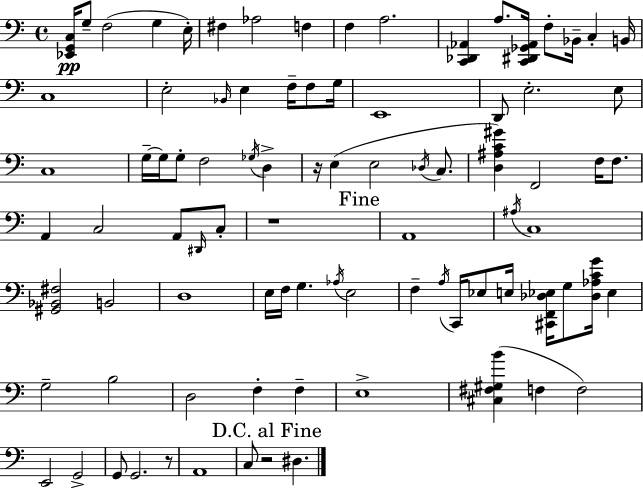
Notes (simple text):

[Eb2,G2,C3]/s G3/e F3/h G3/q E3/s F#3/q Ab3/h F3/q F3/q A3/h. [C2,Db2,Ab2]/q A3/e. [C2,D#2,Gb2,Ab2]/s F3/e Bb2/s C3/q B2/s C3/w E3/h {Bb2/s} E3/q F3/s F3/e G3/s E2/w D2/e E3/h. E3/e C3/w G3/s G3/s G3/e F3/h {Gb3/s} D3/q R/s E3/q E3/h {Db3/s} C3/e. [D3,A#3,C4,G#4]/q F2/h F3/s F3/e. A2/q C3/h A2/e {D#2/s} C3/e R/w A2/w {A#3/s} C3/w [G#2,Bb2,F#3]/h B2/h D3/w E3/s F3/s G3/q. {Ab3/s} E3/h F3/q {A3/s} C2/s Eb3/e E3/s [C#2,F2,Db3,Eb3]/s G3/e [Db3,Ab3,C4,G4]/s Eb3/q G3/h B3/h D3/h F3/q F3/q E3/w [C#3,F#3,G#3,B4]/q F3/q F3/h E2/h G2/h G2/e G2/h. R/e A2/w C3/e R/h D#3/q.